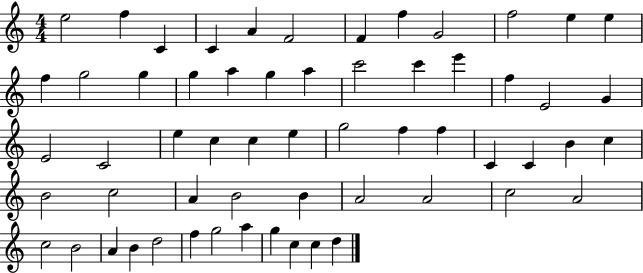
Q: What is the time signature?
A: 4/4